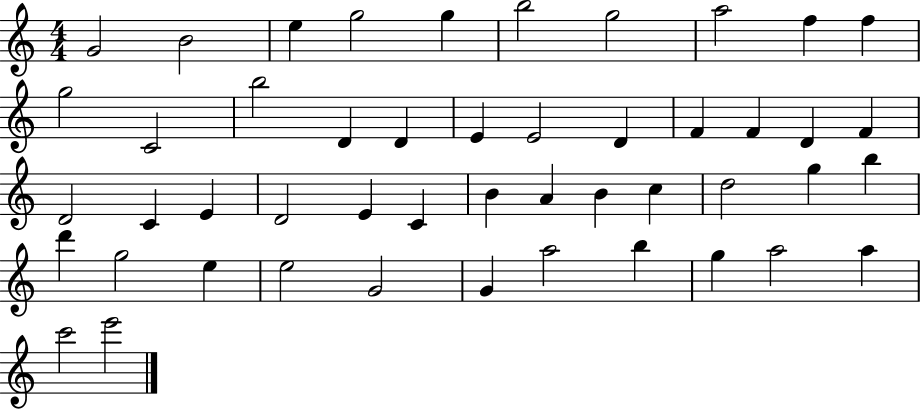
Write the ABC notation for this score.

X:1
T:
M:4/4
L:1/8
K:C
G4 B4 | e2 g4 g2 | b4 g4 | a4 f2 f2 |
g4 C4 | b4 D2 D2 | E2 E4 D2 | F2 F2 D2 F2 |
D4 C2 E2 | D4 E2 C2 | B2 A2 B2 c2 | d4 g2 b2 |
d'2 g4 e2 | e4 G4 | G2 a4 b2 | g2 a4 a2 |
c'4 e'4 |]